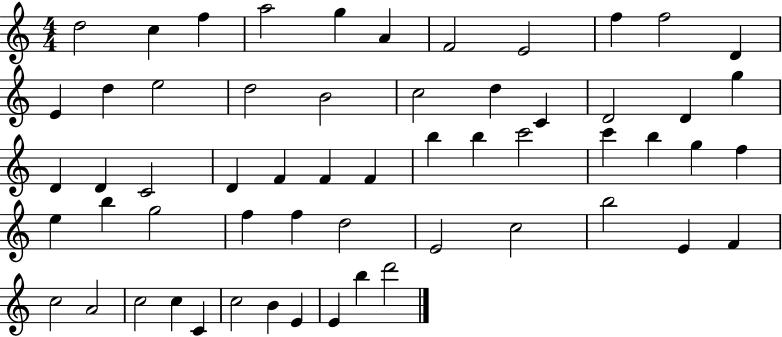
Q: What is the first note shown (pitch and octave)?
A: D5